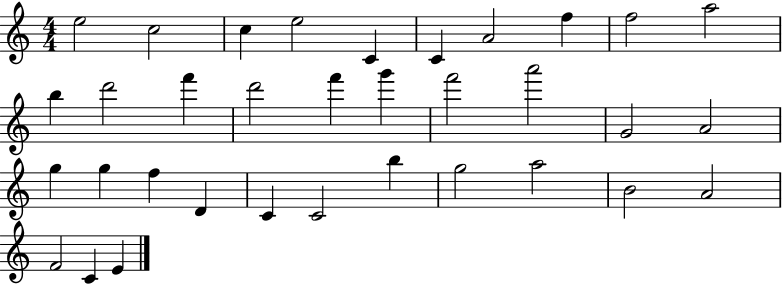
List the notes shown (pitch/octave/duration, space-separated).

E5/h C5/h C5/q E5/h C4/q C4/q A4/h F5/q F5/h A5/h B5/q D6/h F6/q D6/h F6/q G6/q F6/h A6/h G4/h A4/h G5/q G5/q F5/q D4/q C4/q C4/h B5/q G5/h A5/h B4/h A4/h F4/h C4/q E4/q